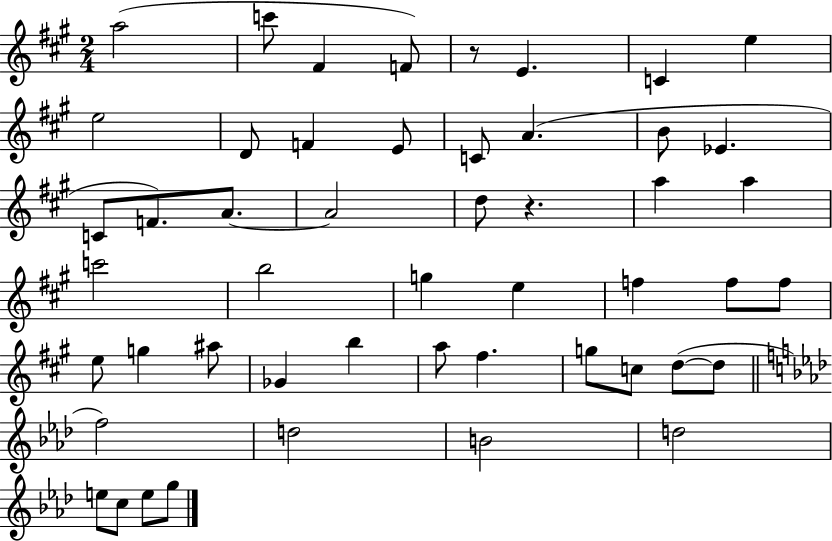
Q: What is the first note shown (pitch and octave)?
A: A5